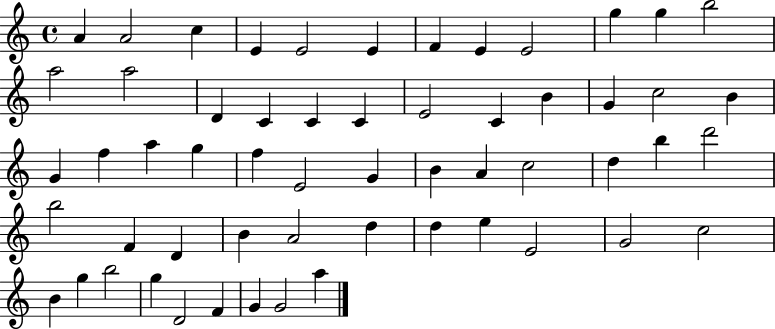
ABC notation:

X:1
T:
M:C
L:1/8
K:C
A2 A4 c2 | E2 E4 E2 | F2 E2 E4 | g2 g2 b4 |
a4 a4 | D2 C2 C2 C2 | E4 C2 B2 | G2 c4 B2 |
G2 f2 a2 g2 | f2 E4 G2 | B2 A2 c4 | d2 b2 d'4 |
b4 F2 D2 | B2 A4 d2 | d2 e2 E4 | G4 c4 |
B2 g2 b4 | g2 D4 F2 | G2 G4 a2 |]